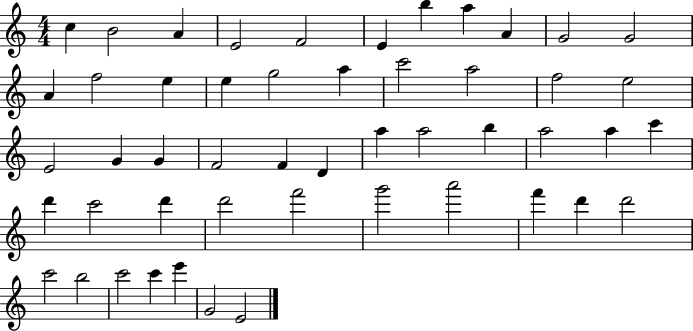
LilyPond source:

{
  \clef treble
  \numericTimeSignature
  \time 4/4
  \key c \major
  c''4 b'2 a'4 | e'2 f'2 | e'4 b''4 a''4 a'4 | g'2 g'2 | \break a'4 f''2 e''4 | e''4 g''2 a''4 | c'''2 a''2 | f''2 e''2 | \break e'2 g'4 g'4 | f'2 f'4 d'4 | a''4 a''2 b''4 | a''2 a''4 c'''4 | \break d'''4 c'''2 d'''4 | d'''2 f'''2 | g'''2 a'''2 | f'''4 d'''4 d'''2 | \break c'''2 b''2 | c'''2 c'''4 e'''4 | g'2 e'2 | \bar "|."
}